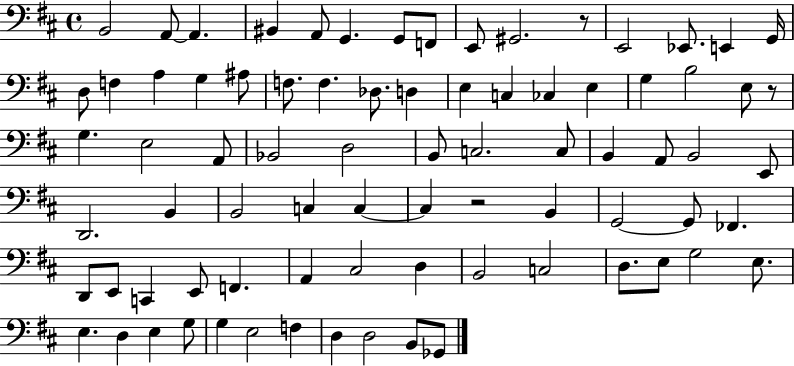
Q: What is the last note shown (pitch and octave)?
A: Gb2